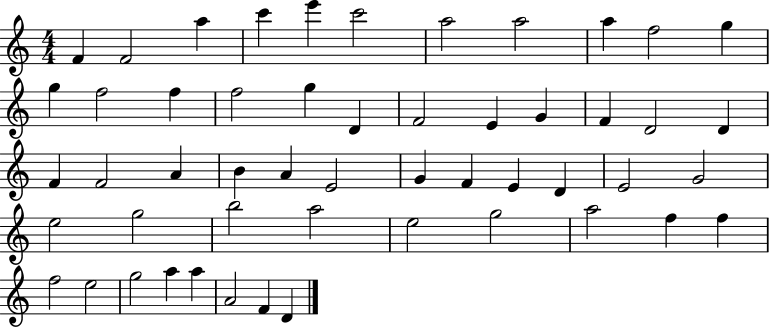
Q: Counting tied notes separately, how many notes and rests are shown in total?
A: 52